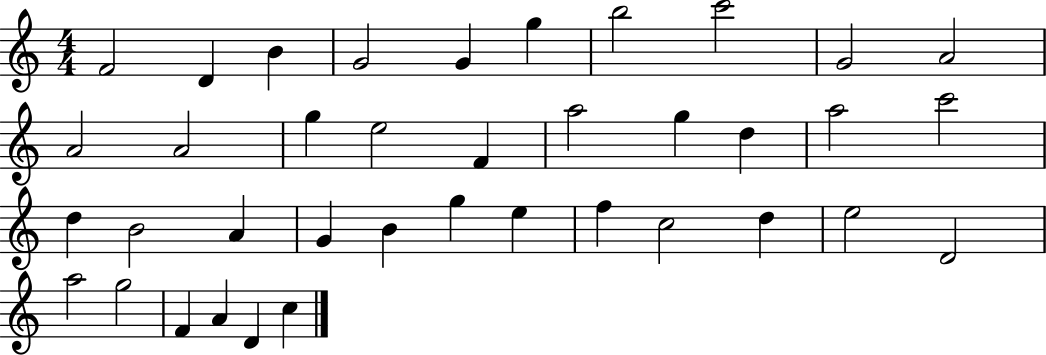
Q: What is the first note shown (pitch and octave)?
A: F4